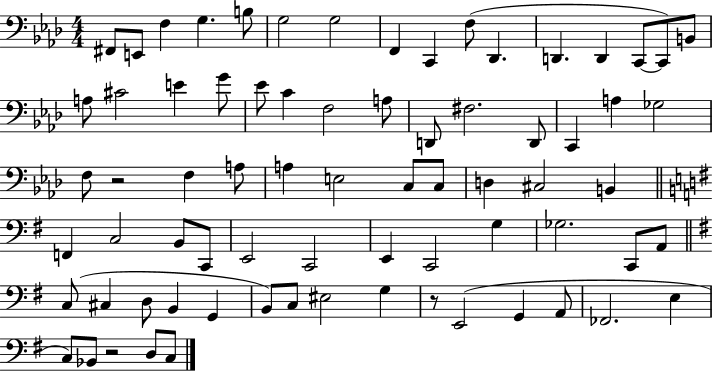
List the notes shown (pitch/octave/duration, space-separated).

F#2/e E2/e F3/q G3/q. B3/e G3/h G3/h F2/q C2/q F3/e Db2/q. D2/q. D2/q C2/e C2/e B2/e A3/e C#4/h E4/q G4/e Eb4/e C4/q F3/h A3/e D2/e F#3/h. D2/e C2/q A3/q Gb3/h F3/e R/h F3/q A3/e A3/q E3/h C3/e C3/e D3/q C#3/h B2/q F2/q C3/h B2/e C2/e E2/h C2/h E2/q C2/h G3/q Gb3/h. C2/e A2/e C3/e C#3/q D3/e B2/q G2/q B2/e C3/e E#3/h G3/q R/e E2/h G2/q A2/e Fb2/h. E3/q C3/e Bb2/e R/h D3/e C3/e